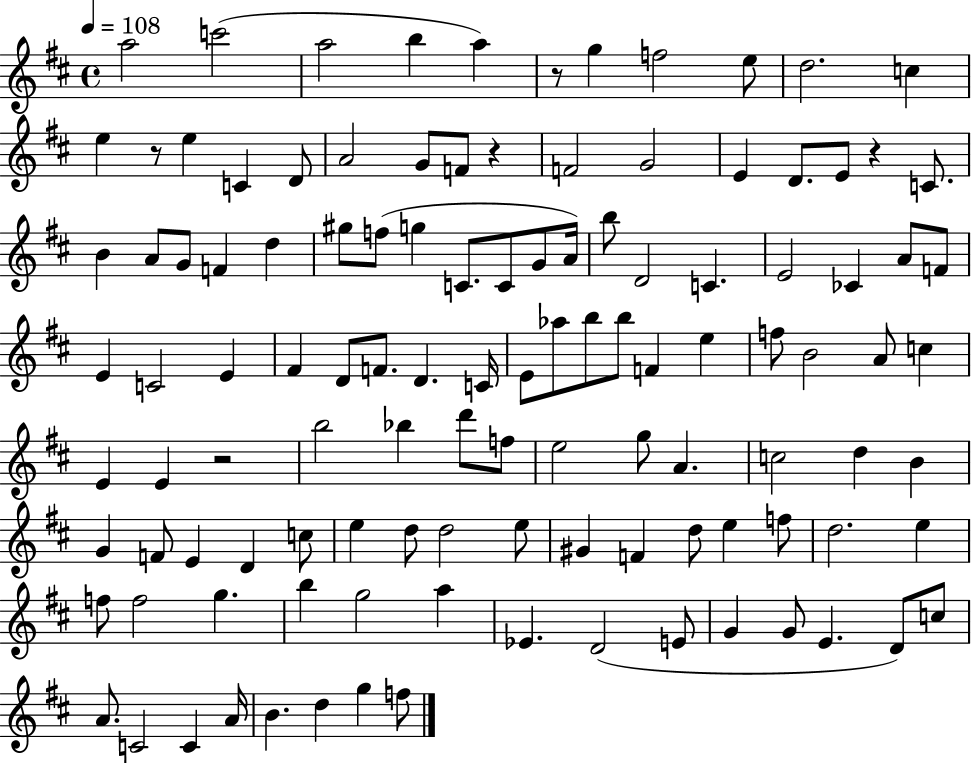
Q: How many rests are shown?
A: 5